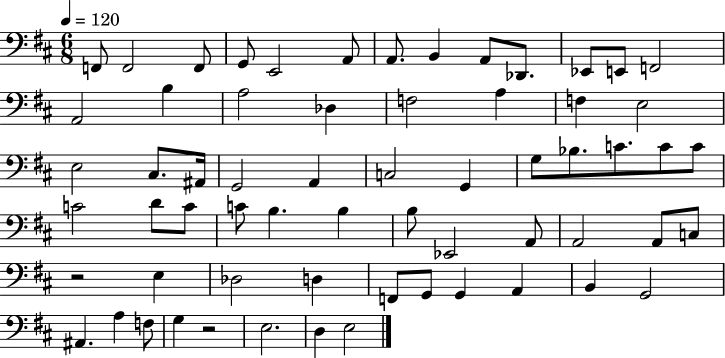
F2/e F2/h F2/e G2/e E2/h A2/e A2/e. B2/q A2/e Db2/e. Eb2/e E2/e F2/h A2/h B3/q A3/h Db3/q F3/h A3/q F3/q E3/h E3/h C#3/e. A#2/s G2/h A2/q C3/h G2/q G3/e Bb3/e. C4/e. C4/e C4/e C4/h D4/e C4/e C4/e B3/q. B3/q B3/e Eb2/h A2/e A2/h A2/e C3/e R/h E3/q Db3/h D3/q F2/e G2/e G2/q A2/q B2/q G2/h A#2/q. A3/q F3/e G3/q R/h E3/h. D3/q E3/h